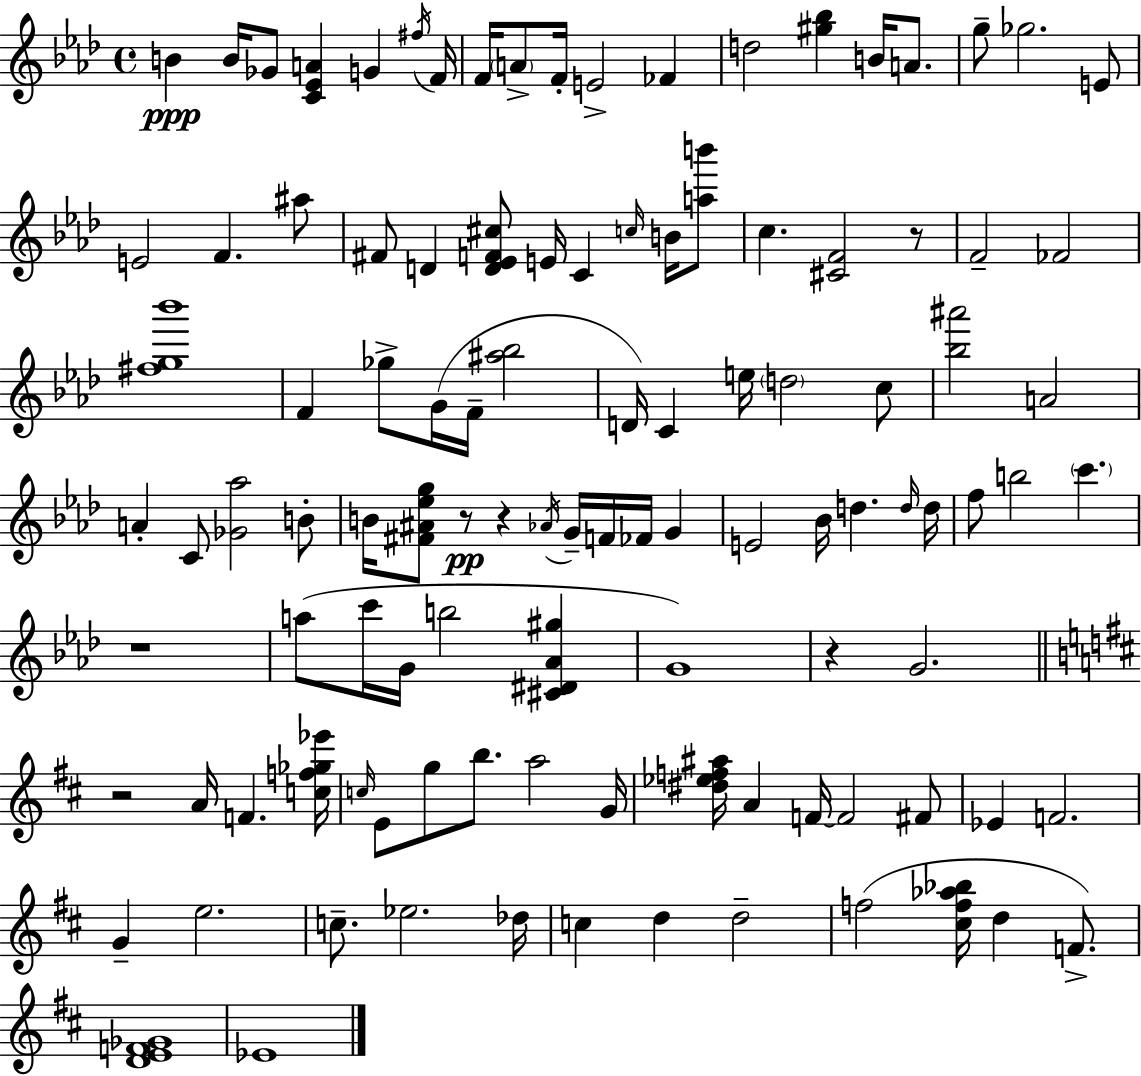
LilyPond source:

{
  \clef treble
  \time 4/4
  \defaultTimeSignature
  \key aes \major
  b'4\ppp b'16 ges'8 <c' ees' a'>4 g'4 \acciaccatura { fis''16 } f'16 | f'16 \parenthesize a'8-> f'16-. e'2-> fes'4 | d''2 <gis'' bes''>4 b'16 a'8. | g''8-- ges''2. e'8 | \break e'2 f'4. ais''8 | fis'8 d'4 <d' ees' f' cis''>8 e'16 c'4 \grace { c''16 } b'16 <a'' b'''>8 | c''4. <cis' f'>2 r8 | f'2-- fes'2 | \break <fis'' g'' bes'''>1 | f'4 ges''8-> g'16( f'16-- <ais'' bes''>2 | d'16) c'4 e''16 \parenthesize d''2 c''8 | <bes'' ais'''>2 a'2 | \break a'4-. c'8 <ges' aes''>2 b'8-. | b'16 <fis' ais' ees'' g''>8 r8\pp r4 \acciaccatura { aes'16 } g'16-- f'16 fes'16 g'4 | e'2 bes'16 d''4. \grace { d''16 } d''16 | f''8 b''2 \parenthesize c'''4. | \break r1 | a''8( c'''16 g'16 b''2 <cis' dis' aes' gis''>4 | g'1) | r4 g'2. | \break \bar "||" \break \key d \major r2 a'16 f'4. <c'' f'' ges'' ees'''>16 | \grace { c''16 } e'8 g''8 b''8. a''2 g'16 | <dis'' ees'' f'' ais''>16 a'4 f'16~ f'2 fis'8 | ees'4 f'2. | \break g'4-- e''2. | c''8.-- ees''2. des''16 | c''4 d''4 d''2-- | f''2( <cis'' f'' aes'' bes''>16 d''4 f'8.->) | \break <d' e' f' ges'>1 | ees'1 | \bar "|."
}